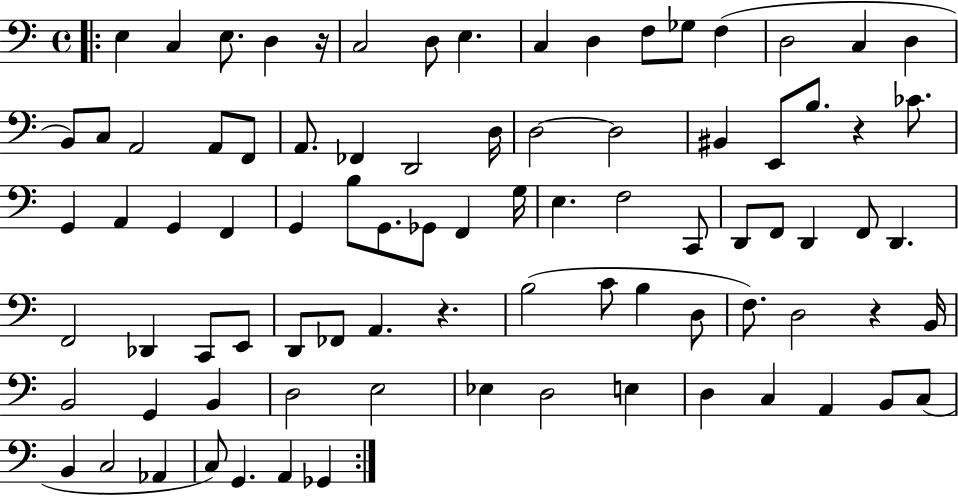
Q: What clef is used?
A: bass